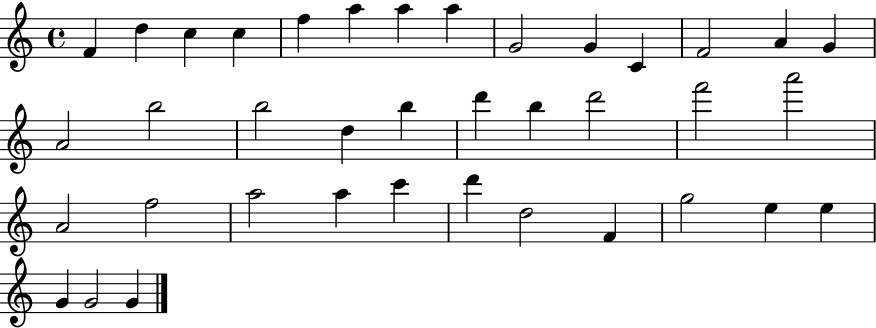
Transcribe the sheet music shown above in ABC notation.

X:1
T:
M:C
L:1/8
K:C
F2 d2 c2 c2 | f2 a2 a2 a2 | G4 G2 C2 | F4 A2 G2 |
A4 b4 | b4 d2 b2 | d'2 b2 d'4 | f'4 a'4 |
A4 f4 | a4 a2 c'2 | d'2 d4 F2 | g4 e2 e2 |
G2 G4 G2 |]